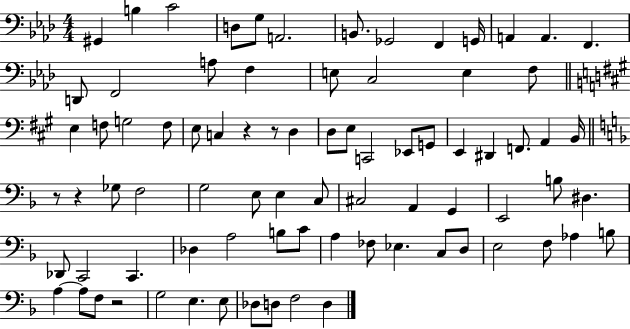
G#2/q B3/q C4/h D3/e G3/e A2/h. B2/e. Gb2/h F2/q G2/s A2/q A2/q. F2/q. D2/e F2/h A3/e F3/q E3/e C3/h E3/q F3/e E3/q F3/e G3/h F3/e E3/e C3/q R/q R/e D3/q D3/e E3/e C2/h Eb2/e G2/e E2/q D#2/q F2/e. A2/q B2/s R/e R/q Gb3/e F3/h G3/h E3/e E3/q C3/e C#3/h A2/q G2/q E2/h B3/e D#3/q. Db2/e C2/h C2/q. Db3/q A3/h B3/e C4/e A3/q Fb3/e Eb3/q. C3/e D3/e E3/h F3/e Ab3/q B3/e A3/q A3/e F3/e R/h G3/h E3/q. E3/e Db3/e D3/e F3/h D3/q